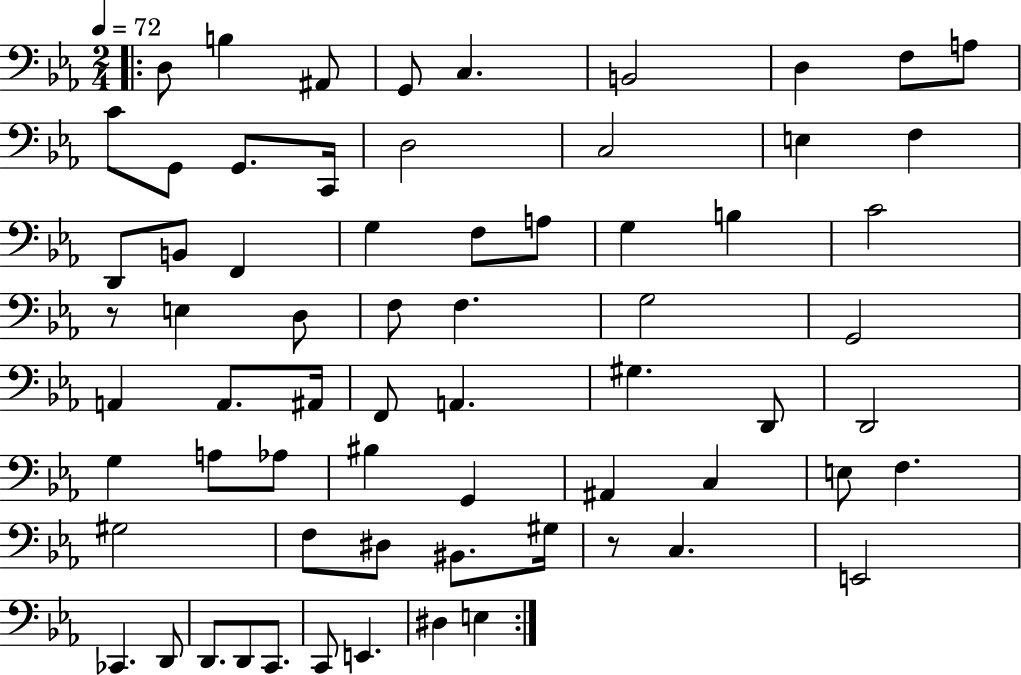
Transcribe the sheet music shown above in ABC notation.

X:1
T:
M:2/4
L:1/8
Q:1/4=72
K:Eb clef=bass
|: D, =B,2 ^A,, | G,, C,3 | =B,,4 | D,2 F, =A, |
C G,, G,,3/2 C,,/2 | D,4 | C,4 | =E,2 F,2 |
D,, =B,, F,,2 | G,2 F, =A, | G,2 =B,2 | C4 |
z =E,2 D, | F, F,3 | G,4 | G,,4 |
=A,,2 =A,,3/2 ^A,,/2 | F,, =A,,3 | ^G,3 D,, | D,,4 |
G,2 =A, _A, | ^B,2 G,,2 | ^A,,2 C,2 | =E, F,3 |
^G,4 | F, ^D, ^B,,3/2 ^G,/2 | z C,3 | =E,,4 |
_C,,3 D,, | D,,3/2 D,, C,,3/2 | C,, =E,,3 | ^D,2 =E,2 :|